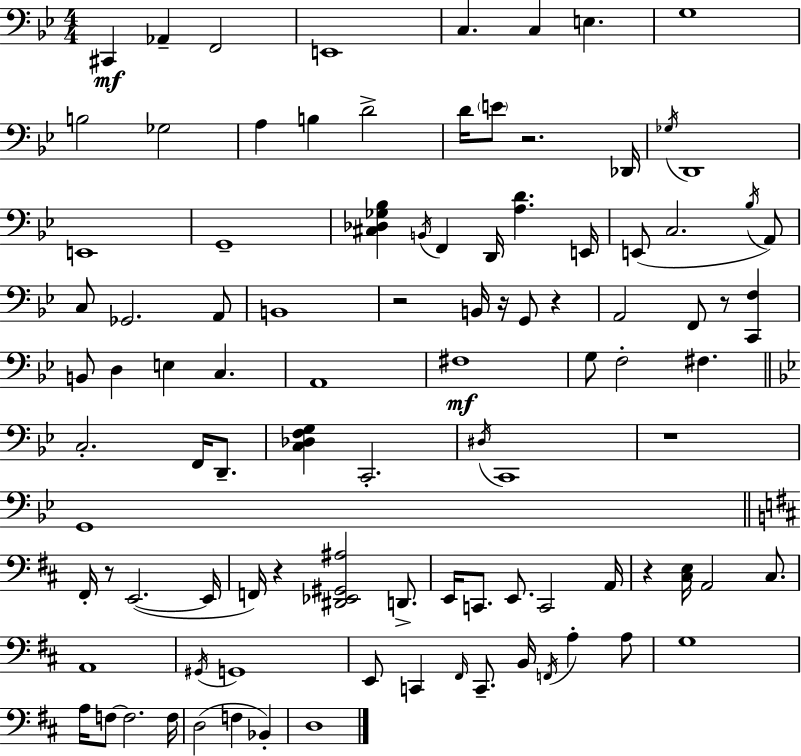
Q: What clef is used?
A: bass